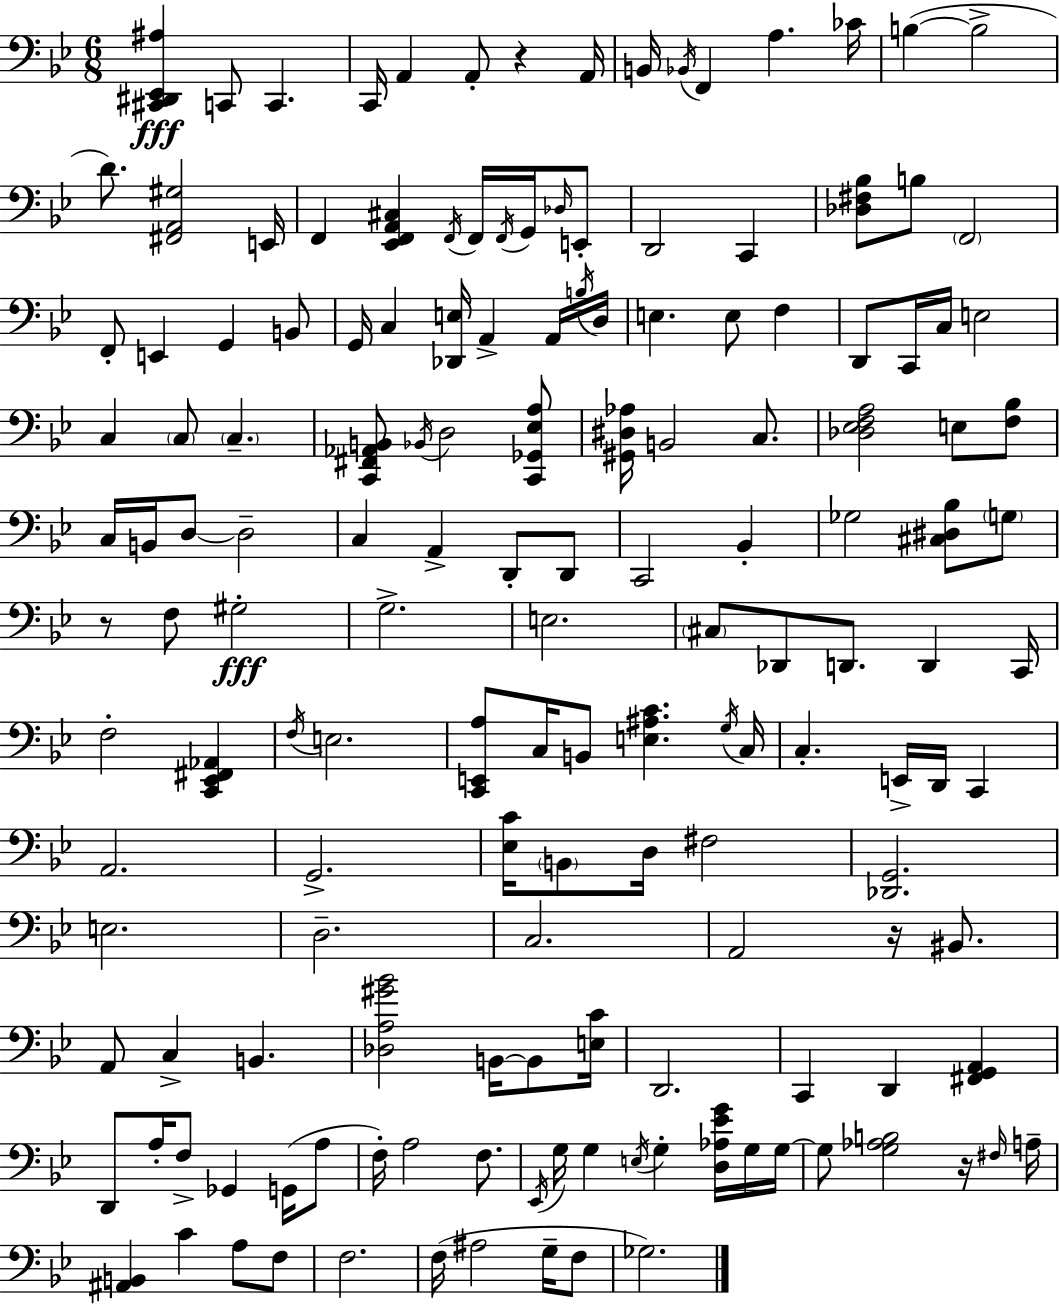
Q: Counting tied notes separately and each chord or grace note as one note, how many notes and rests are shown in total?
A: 155